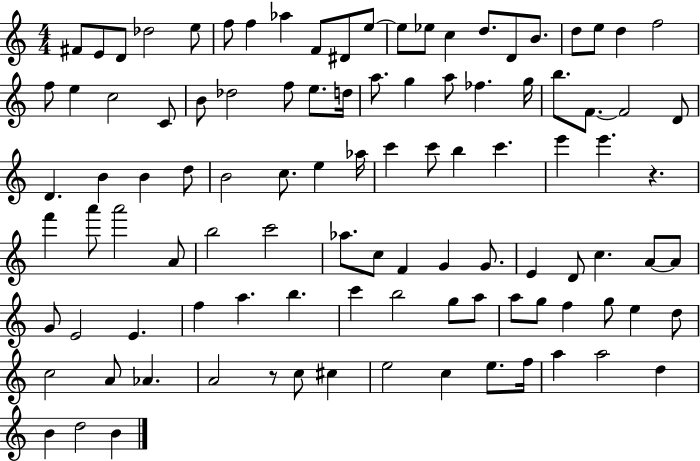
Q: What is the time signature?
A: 4/4